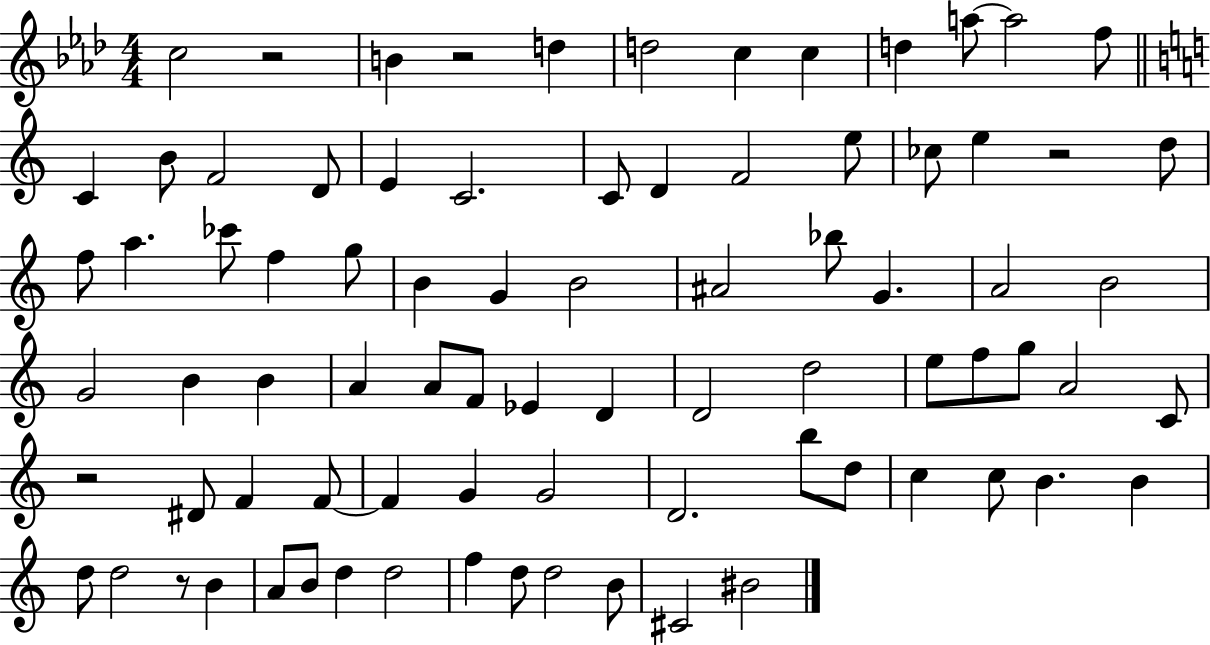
C5/h R/h B4/q R/h D5/q D5/h C5/q C5/q D5/q A5/e A5/h F5/e C4/q B4/e F4/h D4/e E4/q C4/h. C4/e D4/q F4/h E5/e Cb5/e E5/q R/h D5/e F5/e A5/q. Cb6/e F5/q G5/e B4/q G4/q B4/h A#4/h Bb5/e G4/q. A4/h B4/h G4/h B4/q B4/q A4/q A4/e F4/e Eb4/q D4/q D4/h D5/h E5/e F5/e G5/e A4/h C4/e R/h D#4/e F4/q F4/e F4/q G4/q G4/h D4/h. B5/e D5/e C5/q C5/e B4/q. B4/q D5/e D5/h R/e B4/q A4/e B4/e D5/q D5/h F5/q D5/e D5/h B4/e C#4/h B#4/h